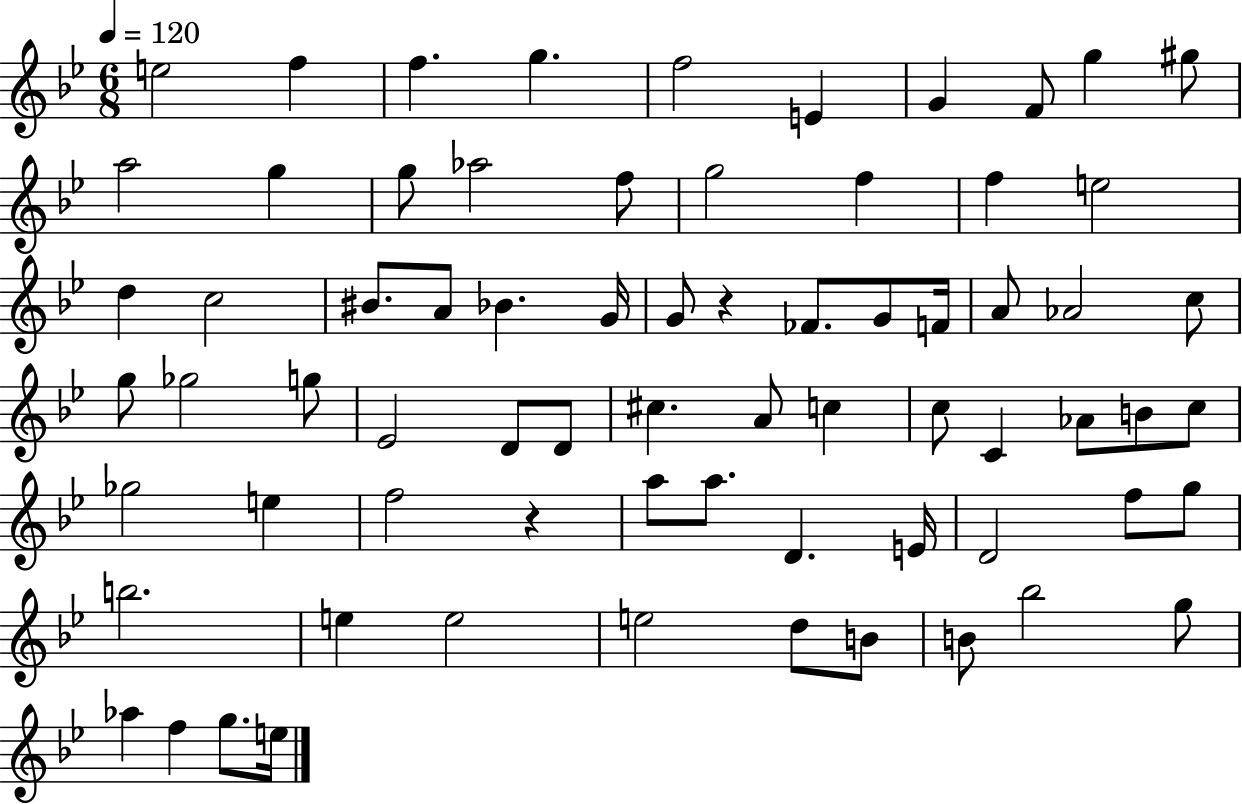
{
  \clef treble
  \numericTimeSignature
  \time 6/8
  \key bes \major
  \tempo 4 = 120
  e''2 f''4 | f''4. g''4. | f''2 e'4 | g'4 f'8 g''4 gis''8 | \break a''2 g''4 | g''8 aes''2 f''8 | g''2 f''4 | f''4 e''2 | \break d''4 c''2 | bis'8. a'8 bes'4. g'16 | g'8 r4 fes'8. g'8 f'16 | a'8 aes'2 c''8 | \break g''8 ges''2 g''8 | ees'2 d'8 d'8 | cis''4. a'8 c''4 | c''8 c'4 aes'8 b'8 c''8 | \break ges''2 e''4 | f''2 r4 | a''8 a''8. d'4. e'16 | d'2 f''8 g''8 | \break b''2. | e''4 e''2 | e''2 d''8 b'8 | b'8 bes''2 g''8 | \break aes''4 f''4 g''8. e''16 | \bar "|."
}